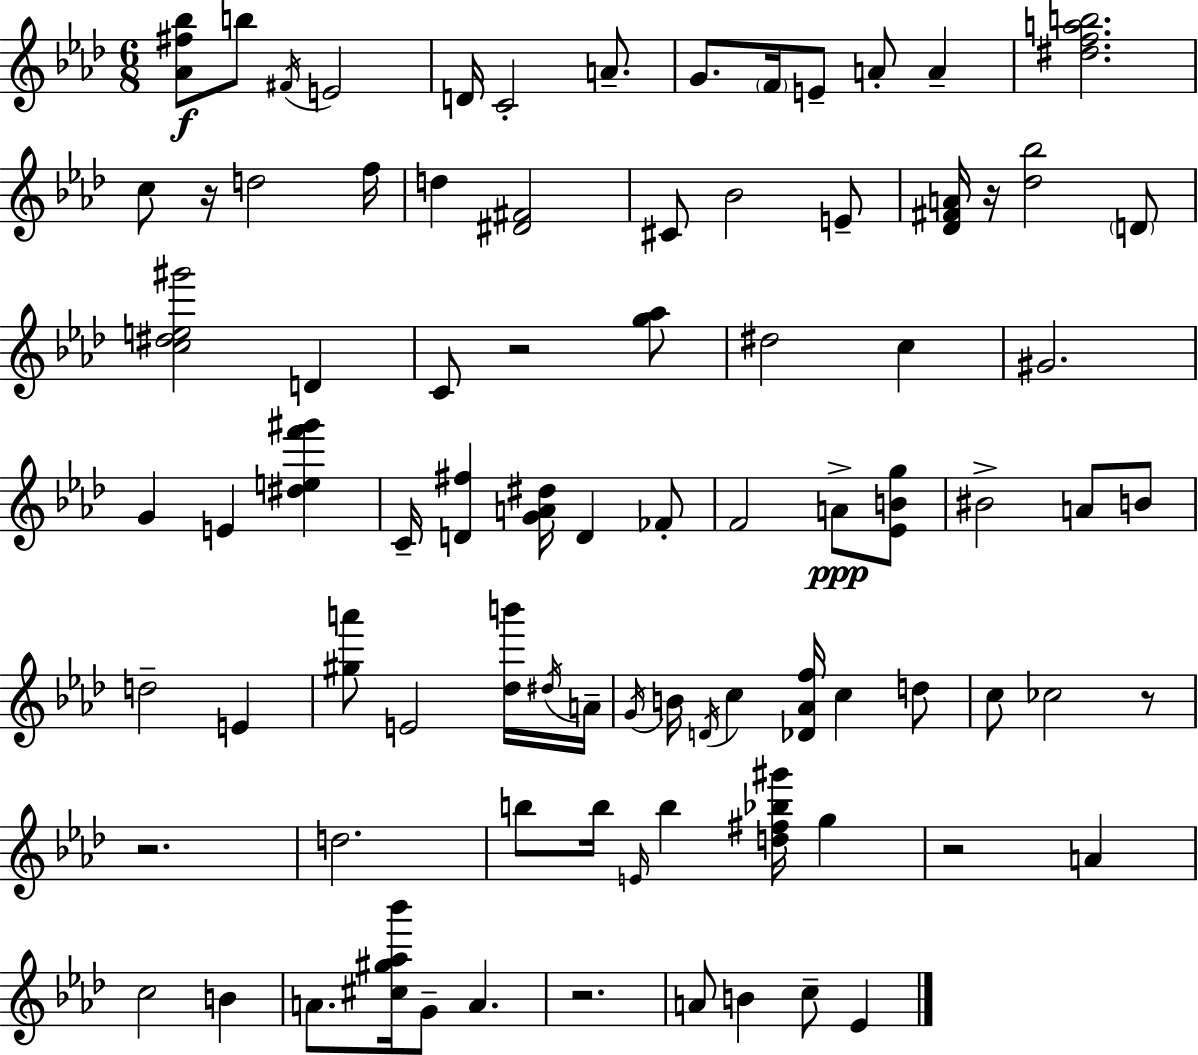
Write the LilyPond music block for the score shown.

{
  \clef treble
  \numericTimeSignature
  \time 6/8
  \key aes \major
  <aes' fis'' bes''>8\f b''8 \acciaccatura { fis'16 } e'2 | d'16 c'2-. a'8.-- | g'8. \parenthesize f'16 e'8-- a'8-. a'4-- | <dis'' f'' a'' b''>2. | \break c''8 r16 d''2 f''16 | d''4 <dis' fis'>2 | cis'8 bes'2 e'8-- | <des' fis' a'>16 r16 <des'' bes''>2 \parenthesize d'8 | \break <c'' dis'' e'' gis'''>2 d'4 | c'8 r2 <g'' aes''>8 | dis''2 c''4 | gis'2. | \break g'4 e'4 <dis'' e'' f''' gis'''>4 | c'16-- <d' fis''>4 <g' a' dis''>16 d'4 fes'8-. | f'2 a'8->\ppp <ees' b' g''>8 | bis'2-> a'8 b'8 | \break d''2-- e'4 | <gis'' a'''>8 e'2 <des'' b'''>16 \acciaccatura { dis''16 } a'16-- | \acciaccatura { g'16 } b'16 \acciaccatura { d'16 } c''4 <des' aes' f''>16 c''4 d''8 | c''8 ces''2 r8 | \break r2. | d''2. | b''8 b''16 \grace { e'16 } b''4 <d'' fis'' bes'' gis'''>16 g''4 | r2 a'4 | \break c''2 b'4 | a'8. <cis'' gis'' aes'' bes'''>16 g'8-- a'4. | r2. | a'8 b'4 c''8-- ees'4 | \break \bar "|."
}